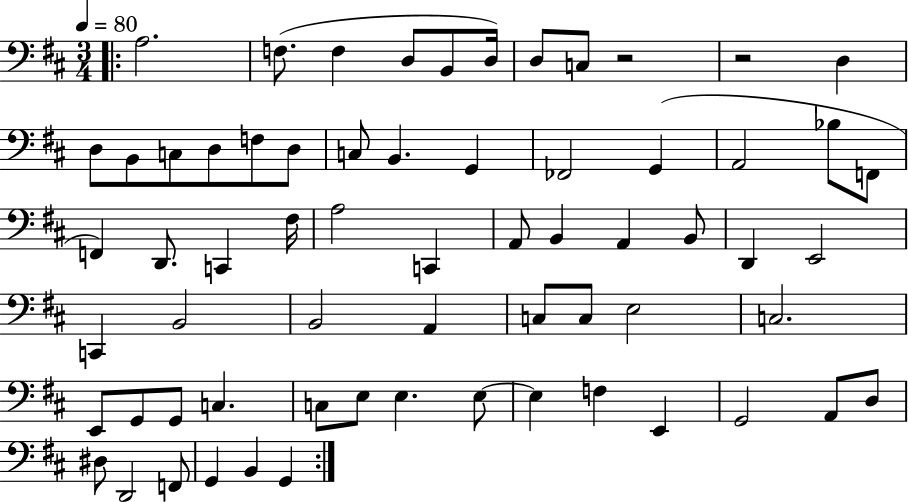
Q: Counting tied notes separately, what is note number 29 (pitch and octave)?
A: C2